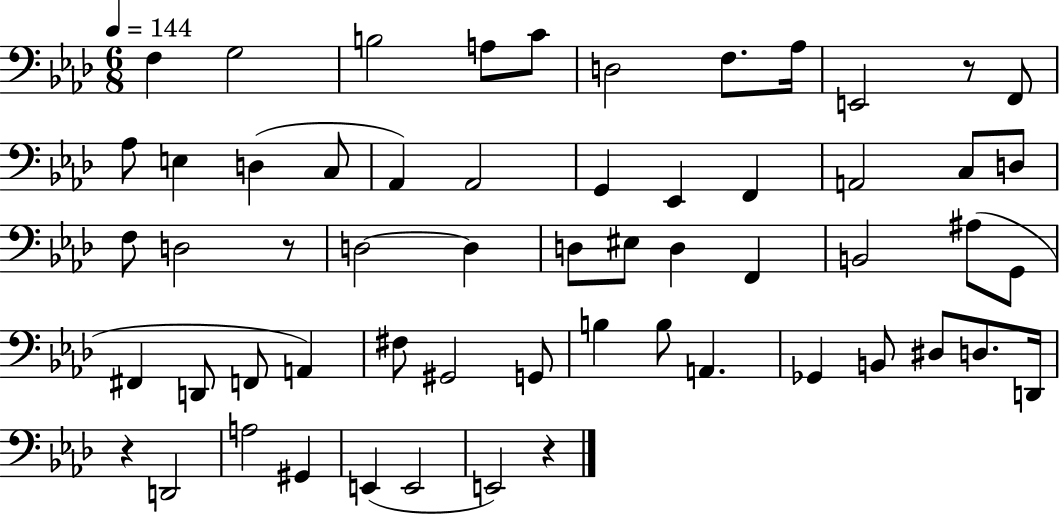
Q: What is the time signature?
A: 6/8